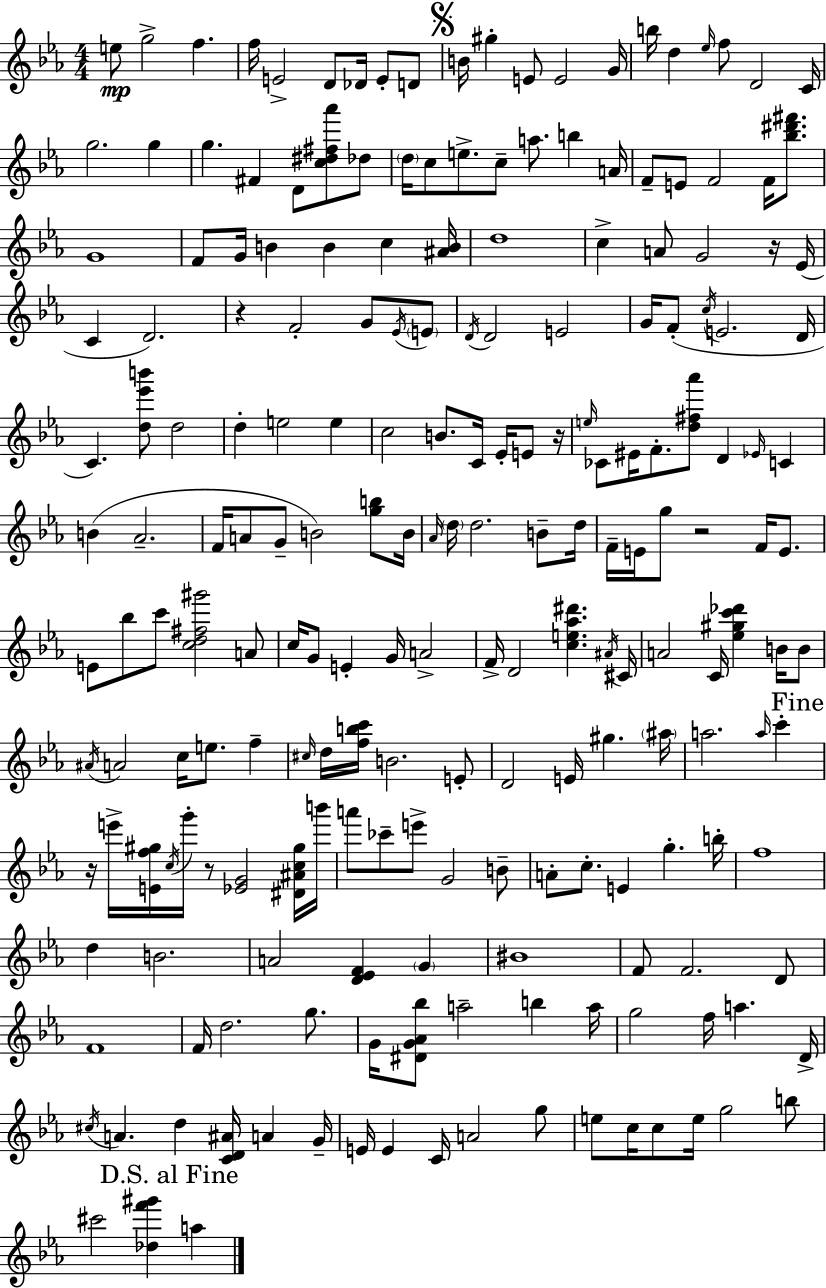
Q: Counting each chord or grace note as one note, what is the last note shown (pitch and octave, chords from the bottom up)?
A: A5